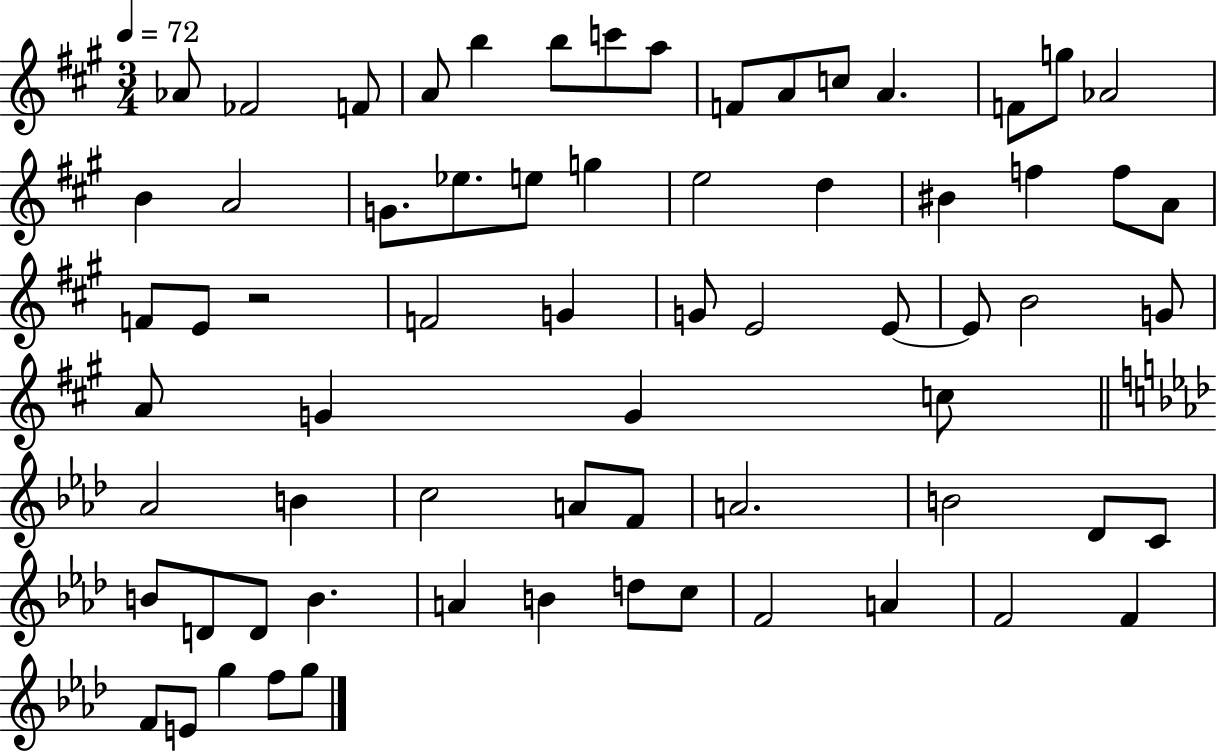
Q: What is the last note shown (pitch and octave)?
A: G5